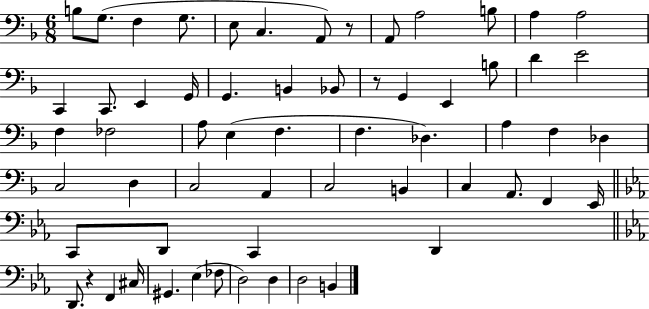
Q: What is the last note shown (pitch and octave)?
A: B2